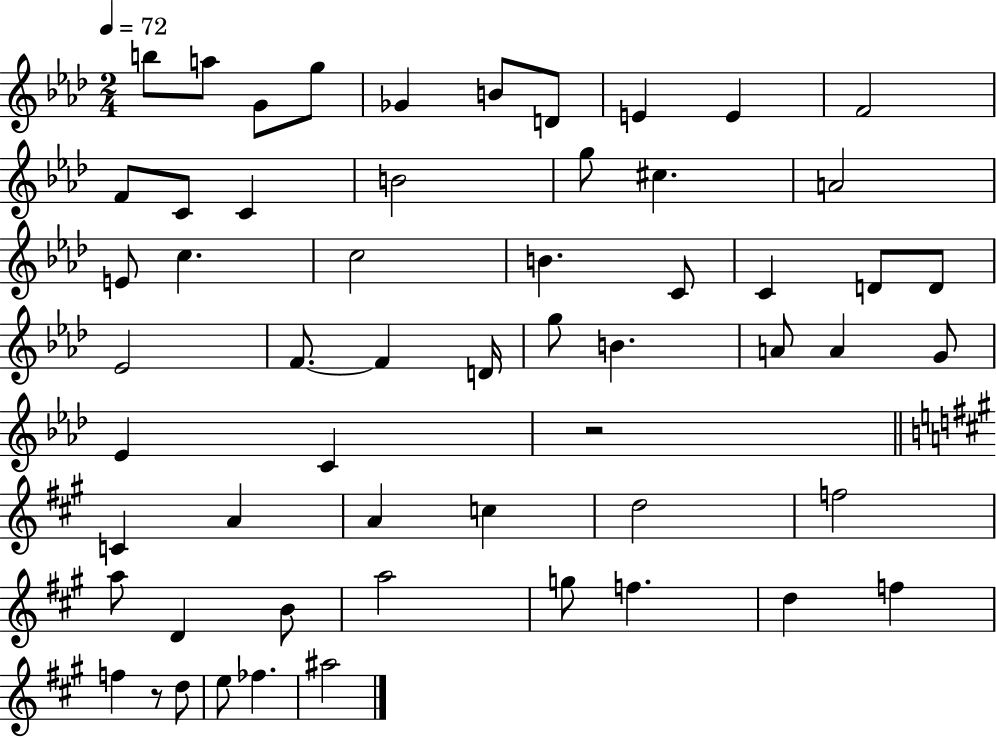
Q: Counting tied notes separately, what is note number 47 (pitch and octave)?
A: G5